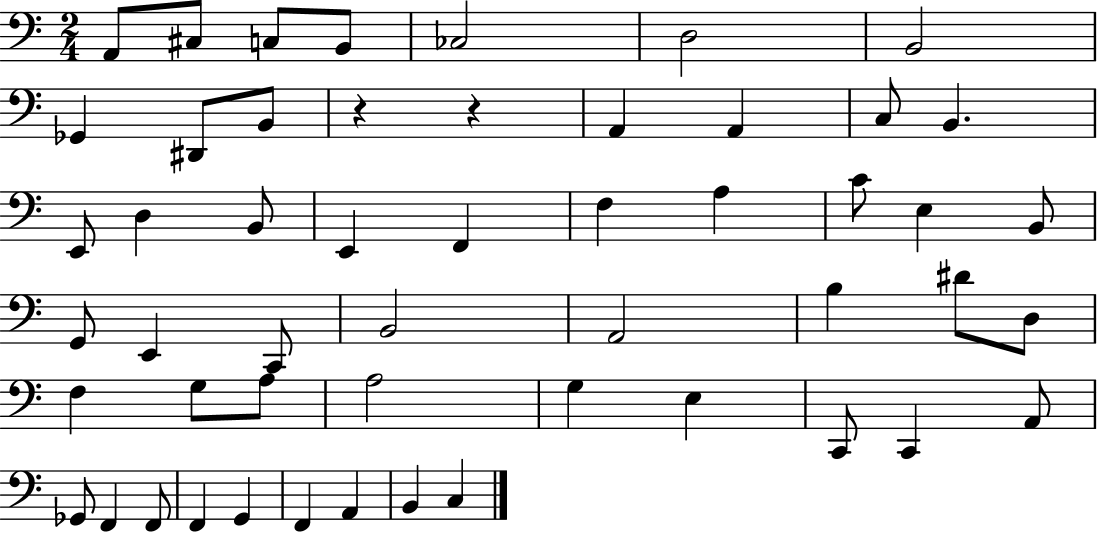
X:1
T:
M:2/4
L:1/8
K:C clef=bass
A,, ^C, =C, B,, | _C,4 | D,4 | B,,4 |
_G,,2 ^D,, B,, | z2 z2 | A,,2 A,,2 | C, B,,3 |
E,, D,2 B,, | E,,2 F,,2 | F,2 A,2 | C E,2 B,, |
G,, E,,2 C,, | B,,4 | A,,4 | B,2 ^D =D, |
F,2 G, A, | A,4 | G,2 E,2 | C,, C,,2 A,, |
_G,, F,,2 F,, | F,,2 G,,2 | F,,2 A,,2 | B,,2 C,2 |]